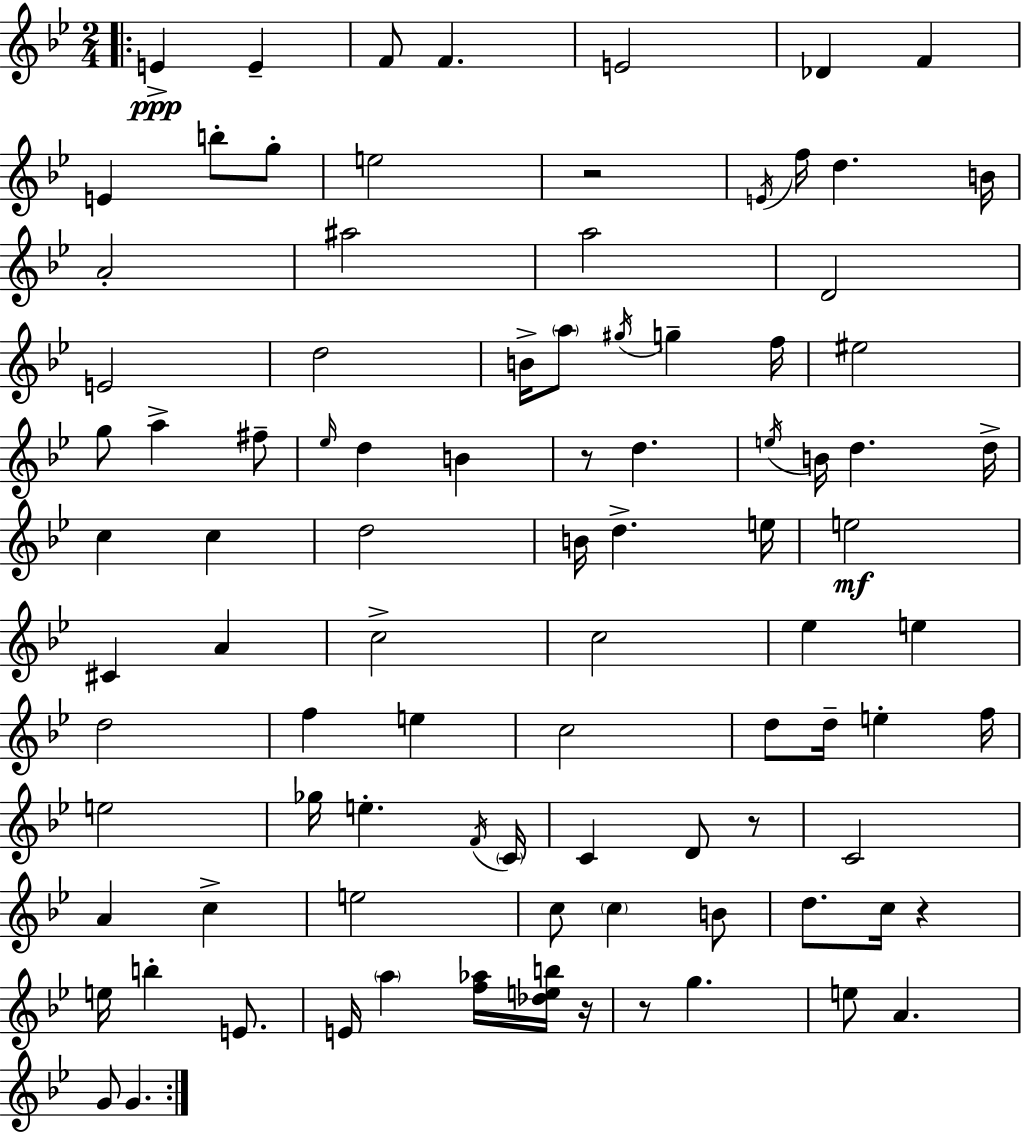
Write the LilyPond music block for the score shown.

{
  \clef treble
  \numericTimeSignature
  \time 2/4
  \key bes \major
  \repeat volta 2 { \bar ".|:" e'4->\ppp e'4-- | f'8 f'4. | e'2 | des'4 f'4 | \break e'4 b''8-. g''8-. | e''2 | r2 | \acciaccatura { e'16 } f''16 d''4. b'16 | \break a'2-. | ais''2 | a''2 | d'2 | \break e'2 | d''2 | b'16-> \parenthesize a''8 \acciaccatura { gis''16 } g''4-- f''16 | eis''2 | \break g''8 a''4-> fis''8-- | \grace { ees''16 } d''4 b'4 | r8 d''4. | \acciaccatura { e''16 } b'16 d''4. d''16-> | \break c''4 c''4 | d''2 | b'16 d''4.-> e''16 | e''2\mf | \break cis'4 a'4 | c''2-> | c''2 | ees''4 e''4 | \break d''2 | f''4 e''4 | c''2 | d''8 d''16-- e''4-. f''16 | \break e''2 | ges''16 e''4.-. \acciaccatura { f'16 } \parenthesize c'16 | c'4 d'8 r8 | c'2 | \break a'4 c''4-> | e''2 | c''8 \parenthesize c''4 b'8 | d''8. c''16 r4 | \break e''16 b''4-. e'8. | e'16 \parenthesize a''4 <f'' aes''>16 <des'' e'' b''>16 r16 | r8 g''4. | e''8 a'4. | \break g'8 g'4. | }
}